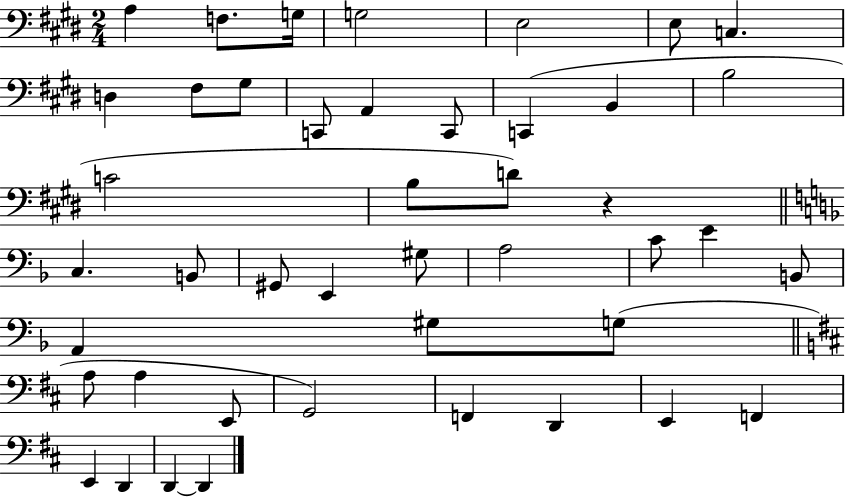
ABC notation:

X:1
T:
M:2/4
L:1/8
K:E clef=bass
A,2 =F,3/2 =G,/2 | =G,4 | E,4 | E, =C,3 |
=D,2 F, G, | =C,, A,,2 =C,, | (=C,,2 B,,2 | B,4 |
=C4 | B, =D) z2 ||
K:F clef=bass
C,3 =B,, | ^G,, E,,2 ^G, | A,4 | C E2 =B,, |
A,,2 ^G, (=G, ||
K:D clef=bass
A, A,2 E,, | G,,4) | =F,,2 D,,2 | E,,2 =F,,2 |
E,,2 D,,2 | D,,2- D,,2 |]